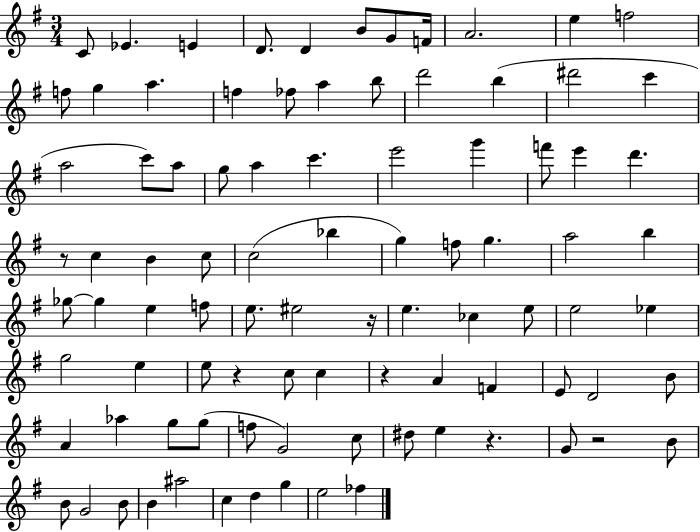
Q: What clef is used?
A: treble